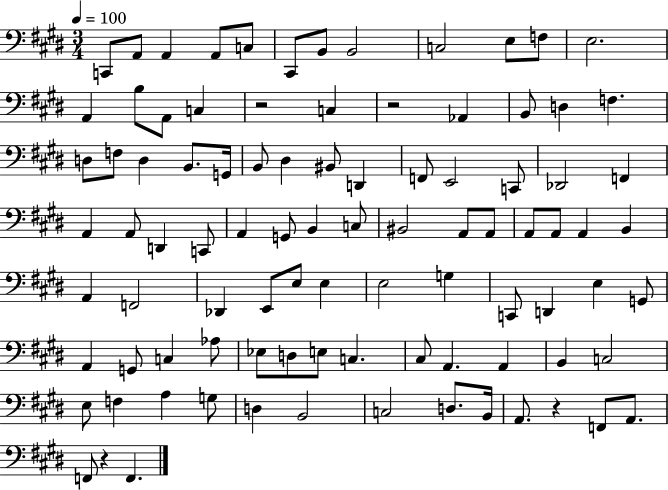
{
  \clef bass
  \numericTimeSignature
  \time 3/4
  \key e \major
  \tempo 4 = 100
  c,8 a,8 a,4 a,8 c8 | cis,8 b,8 b,2 | c2 e8 f8 | e2. | \break a,4 b8 a,8 c4 | r2 c4 | r2 aes,4 | b,8 d4 f4. | \break d8 f8 d4 b,8. g,16 | b,8 dis4 bis,8 d,4 | f,8 e,2 c,8 | des,2 f,4 | \break a,4 a,8 d,4 c,8 | a,4 g,8 b,4 c8 | bis,2 a,8 a,8 | a,8 a,8 a,4 b,4 | \break a,4 f,2 | des,4 e,8 e8 e4 | e2 g4 | c,8 d,4 e4 g,8 | \break a,4 g,8 c4 aes8 | ees8 d8 e8 c4. | cis8 a,4. a,4 | b,4 c2 | \break e8 f4 a4 g8 | d4 b,2 | c2 d8. b,16 | a,8. r4 f,8 a,8. | \break f,8 r4 f,4. | \bar "|."
}